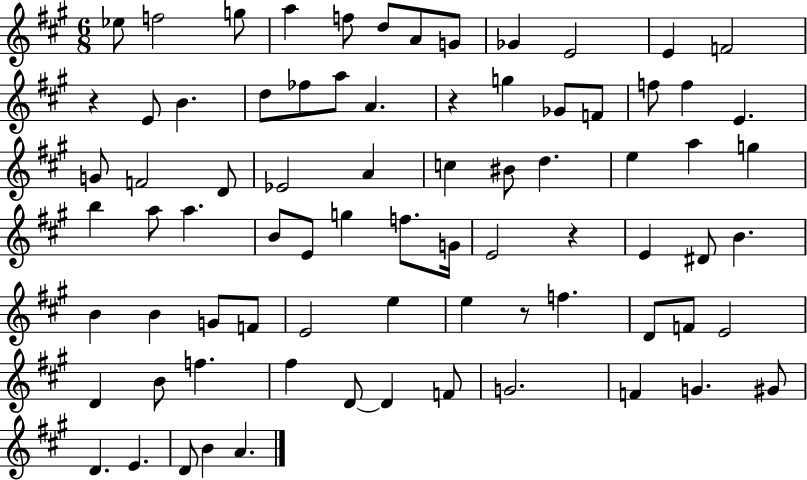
{
  \clef treble
  \numericTimeSignature
  \time 6/8
  \key a \major
  ees''8 f''2 g''8 | a''4 f''8 d''8 a'8 g'8 | ges'4 e'2 | e'4 f'2 | \break r4 e'8 b'4. | d''8 fes''8 a''8 a'4. | r4 g''4 ges'8 f'8 | f''8 f''4 e'4. | \break g'8 f'2 d'8 | ees'2 a'4 | c''4 bis'8 d''4. | e''4 a''4 g''4 | \break b''4 a''8 a''4. | b'8 e'8 g''4 f''8. g'16 | e'2 r4 | e'4 dis'8 b'4. | \break b'4 b'4 g'8 f'8 | e'2 e''4 | e''4 r8 f''4. | d'8 f'8 e'2 | \break d'4 b'8 f''4. | fis''4 d'8~ d'4 f'8 | g'2. | f'4 g'4. gis'8 | \break d'4. e'4. | d'8 b'4 a'4. | \bar "|."
}